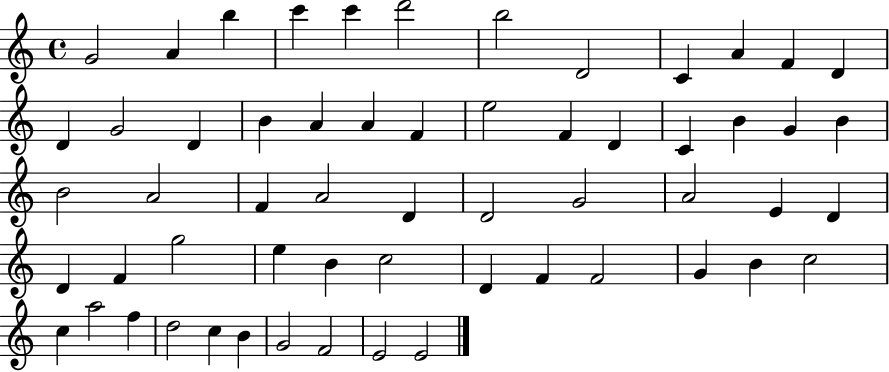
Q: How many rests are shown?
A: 0